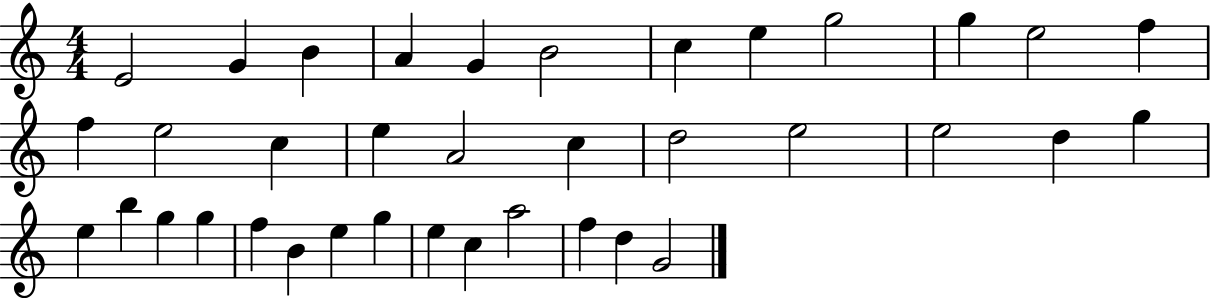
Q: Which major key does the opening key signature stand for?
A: C major